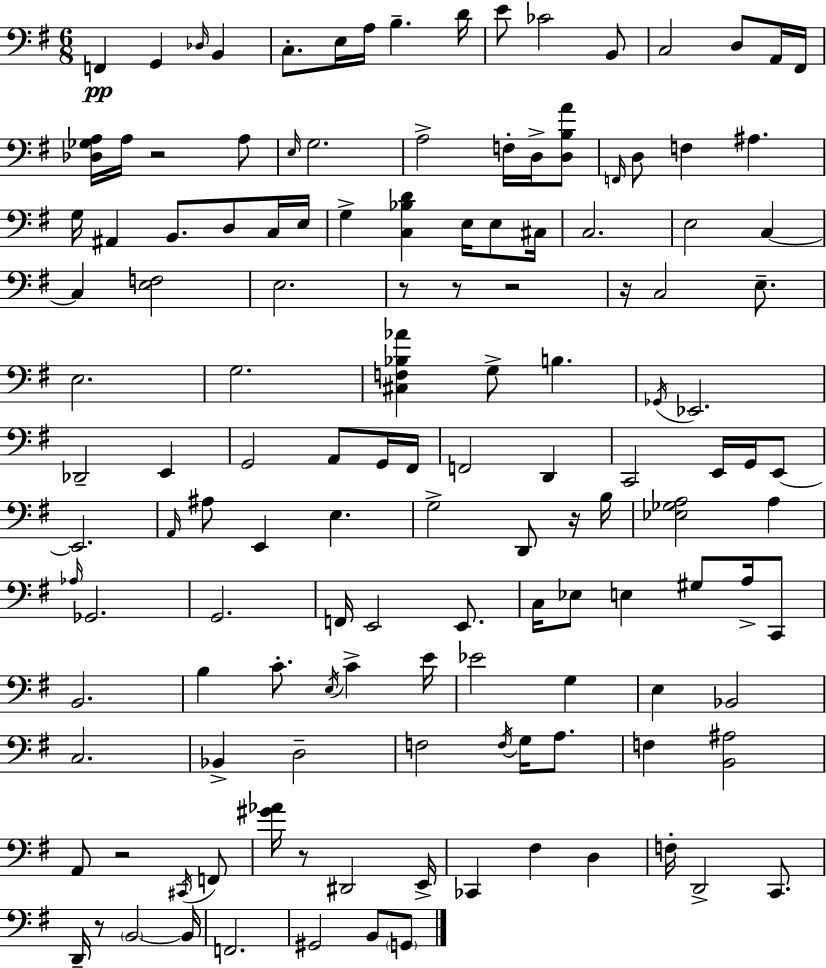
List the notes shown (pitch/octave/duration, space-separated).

F2/q G2/q {Db3/s} B2/q C3/e. E3/s A3/s B3/q. D4/s E4/e Cb4/h B2/e C3/h D3/e A2/s F#2/s [Db3,Gb3,A3]/s A3/s R/h A3/e {E3/s} G3/h. A3/h F3/s D3/s [D3,B3,A4]/e {F2/s} D3/e F3/q A#3/q. G3/s A#2/q B2/e. D3/e C3/s E3/s G3/q [C3,Bb3,D4]/q E3/s E3/e C#3/s C3/h. E3/h C3/q C3/q [E3,F3]/h E3/h. R/e R/e R/h R/s C3/h E3/e. E3/h. G3/h. [C#3,F3,Bb3,Ab4]/q G3/e B3/q. {Gb2/s} Eb2/h. Db2/h E2/q G2/h A2/e G2/s F#2/s F2/h D2/q C2/h E2/s G2/s E2/e E2/h. {A2/s} A#3/e E2/q E3/q. G3/h D2/e R/s B3/s [Eb3,Gb3,A3]/h A3/q {Ab3/s} Gb2/h. G2/h. F2/s E2/h E2/e. C3/s Eb3/e E3/q G#3/e A3/s C2/e B2/h. B3/q C4/e. {E3/s} C4/q E4/s Eb4/h G3/q E3/q Bb2/h C3/h. Bb2/q D3/h F3/h {F3/s} G3/s A3/e. F3/q [B2,A#3]/h A2/e R/h {C#2/s} F2/e [G#4,Ab4]/s R/e D#2/h E2/s Cb2/q F#3/q D3/q F3/s D2/h C2/e. D2/s R/e B2/h B2/s F2/h. G#2/h B2/e G2/e